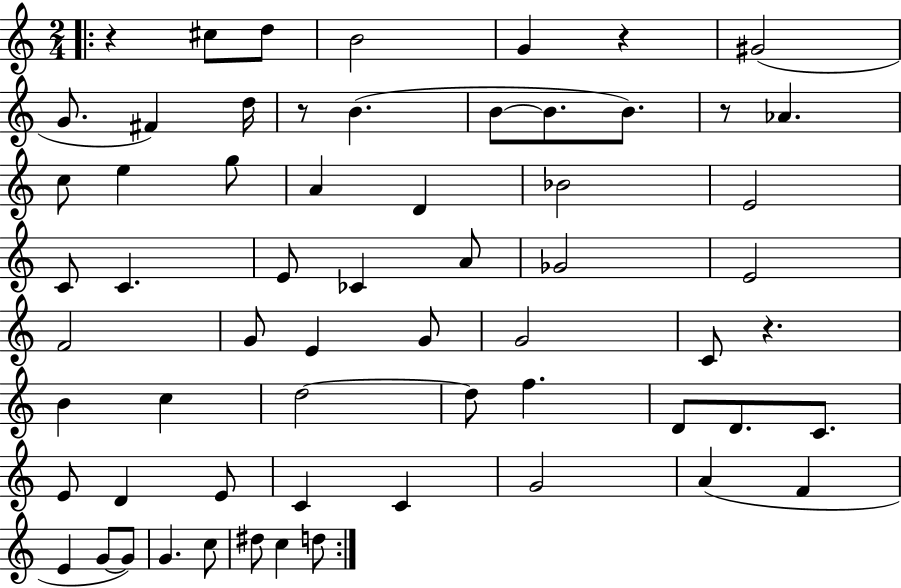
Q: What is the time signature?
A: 2/4